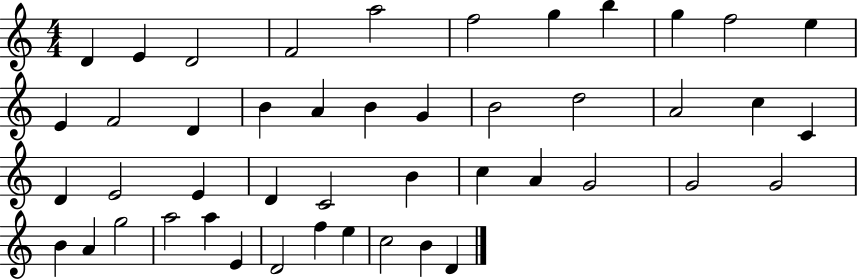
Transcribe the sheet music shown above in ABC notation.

X:1
T:
M:4/4
L:1/8
K:C
D2 E2 D4 | F4 a4 | f4 g2 b2 | g2 f4 e2 |
E2 F4 D2 | B2 A2 B2 G2 | B4 d4 | A4 c2 C2 |
D2 E4 E2 | D2 C4 B2 | c2 A2 G4 | G4 G4 |
B2 A2 g4 | a4 a2 E2 | D4 f2 e2 | c4 B2 D2 |]